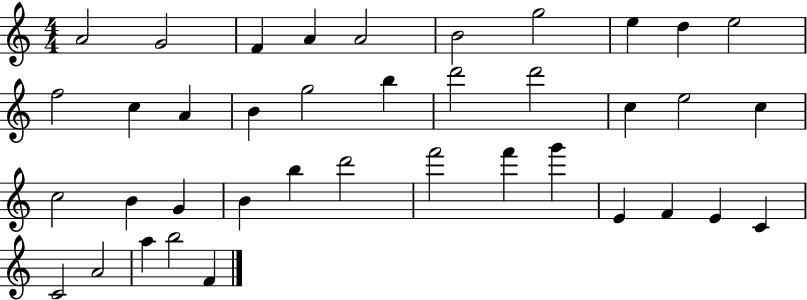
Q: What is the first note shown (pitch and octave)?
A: A4